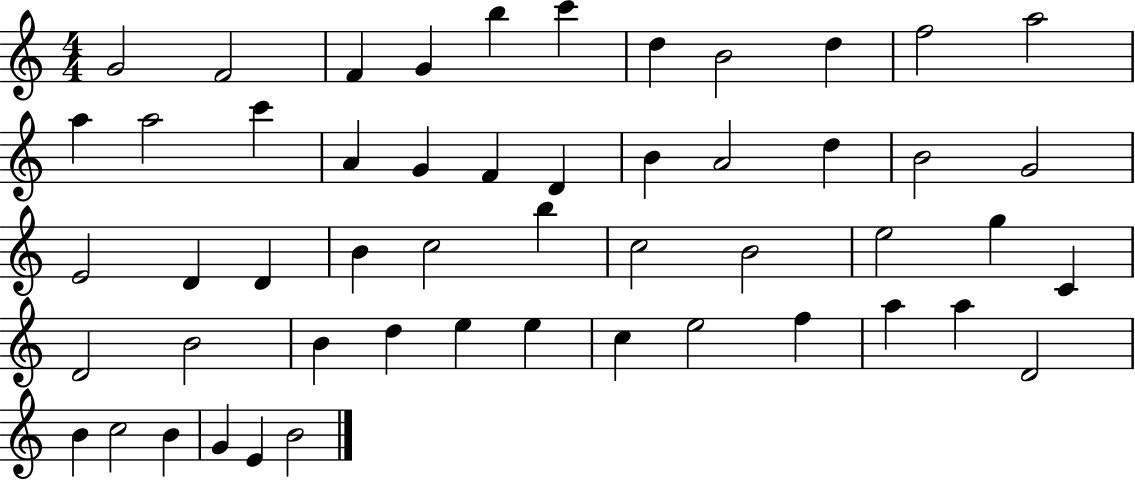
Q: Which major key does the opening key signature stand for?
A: C major